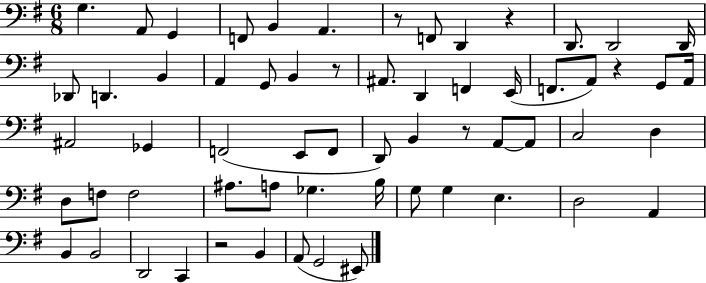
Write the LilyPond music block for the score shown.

{
  \clef bass
  \numericTimeSignature
  \time 6/8
  \key g \major
  g4. a,8 g,4 | f,8 b,4 a,4. | r8 f,8 d,4 r4 | d,8. d,2 d,16 | \break des,8 d,4. b,4 | a,4 g,8 b,4 r8 | ais,8. d,4 f,4 e,16( | f,8. a,8) r4 g,8 a,16 | \break ais,2 ges,4 | f,2( e,8 f,8 | d,8) b,4 r8 a,8~ a,8 | c2 d4 | \break d8 f8 f2 | ais8. a8 ges4. b16 | g8 g4 e4. | d2 a,4 | \break b,4 b,2 | d,2 c,4 | r2 b,4 | a,8( g,2 eis,8) | \break \bar "|."
}